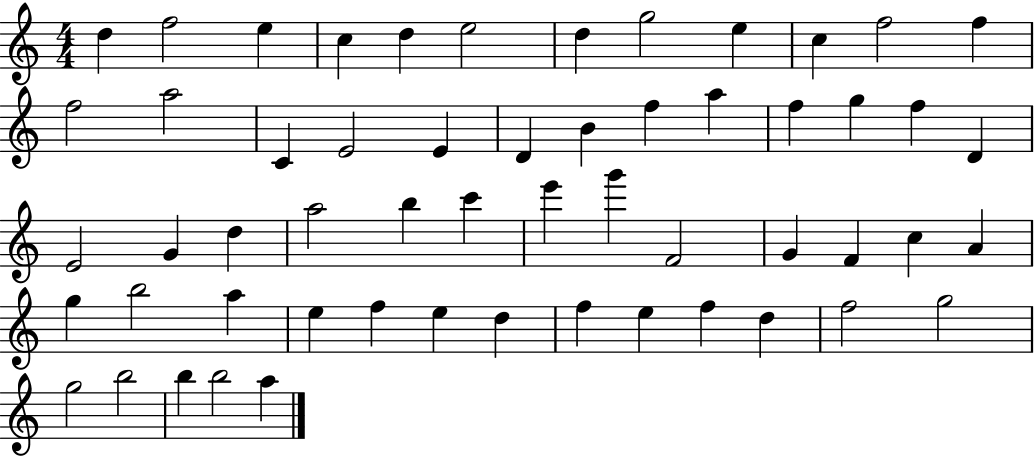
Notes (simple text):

D5/q F5/h E5/q C5/q D5/q E5/h D5/q G5/h E5/q C5/q F5/h F5/q F5/h A5/h C4/q E4/h E4/q D4/q B4/q F5/q A5/q F5/q G5/q F5/q D4/q E4/h G4/q D5/q A5/h B5/q C6/q E6/q G6/q F4/h G4/q F4/q C5/q A4/q G5/q B5/h A5/q E5/q F5/q E5/q D5/q F5/q E5/q F5/q D5/q F5/h G5/h G5/h B5/h B5/q B5/h A5/q